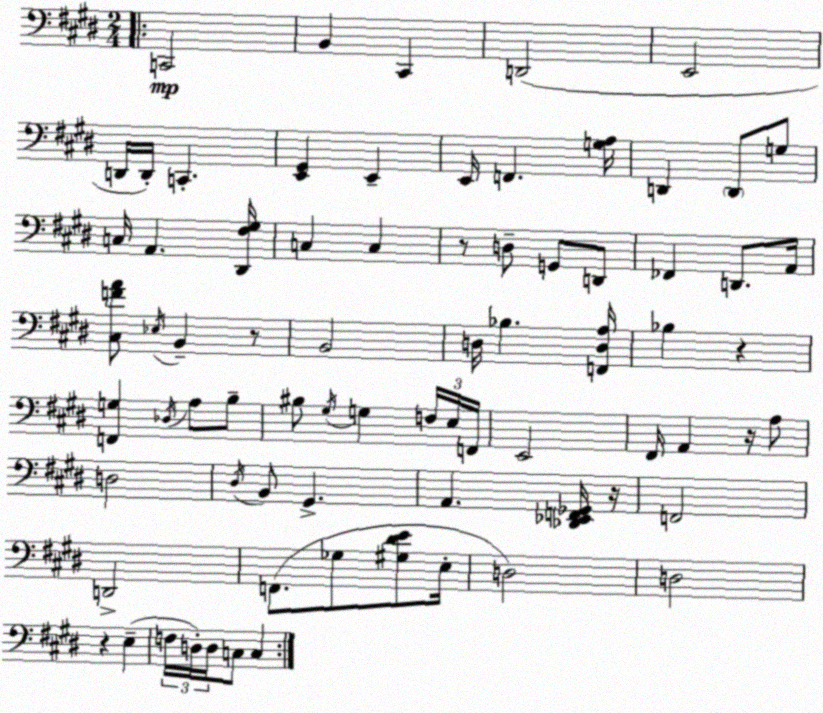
X:1
T:
M:2/4
L:1/8
K:E clef=bass
|: !mp!=C,,4 | B,,2 C,,2 | (=D,,4 | E,,4 |
=D,,/2 .=D,,/2) .=C,,3 | [E,,G,,]2 !tenuto!E,,2 | E,,/2 =F,,3 [=G,A,]/2 | =D,,2 =D,, =G, |
=C,/2 A,,3 [D,,F,G,]/2 | =C,2 =C,2 | z !tenuto!=D, =G,, =D,, | _F,,2 =D,,3/2 A,,/2 |
[C,=FA] {/_E,/2} !tenuto!B,,2 z | B,,4 | =D,/2 _B,3 [=F,,=D,A,]/2 | _B,2 z2 |
[=F,,=G,]2 {/_D,/2} A, !tenuto!B, | ^B, {/G,/2} =G,2 (3=F,/2 E,/2 =F,,/2 | E,,4 | F,,/2 A,,2 z/2 A, |
=D,4 | {/D,/2} B,, !accent!G,,3 | A,,3 [_D,,_E,,=F,,_G,,]/2 z/2 | =F,,4 |
!accent!=D,,4 | (=F,,3/2 _G, [^G,DE] .E,/2 | =D,4) | =D,4 |
z2 (!tenuto!E,2 | (3=F,/2 .=D,/2) =D,/2 =C, =C,2 :|